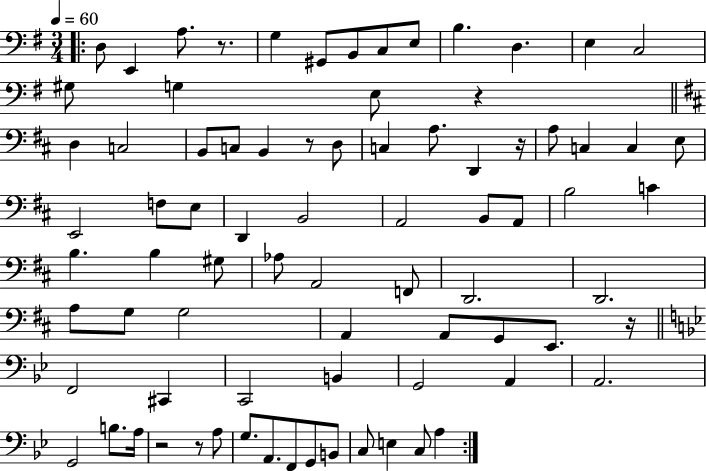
{
  \clef bass
  \numericTimeSignature
  \time 3/4
  \key g \major
  \tempo 4 = 60
  \repeat volta 2 { \bar ".|:" d8 e,4 a8. r8. | g4 gis,8 b,8 c8 e8 | b4. d4. | e4 c2 | \break gis8 g4 e8 r4 | \bar "||" \break \key d \major d4 c2 | b,8 c8 b,4 r8 d8 | c4 a8. d,4 r16 | a8 c4 c4 e8 | \break e,2 f8 e8 | d,4 b,2 | a,2 b,8 a,8 | b2 c'4 | \break b4. b4 gis8 | aes8 a,2 f,8 | d,2. | d,2. | \break a8 g8 g2 | a,4 a,8 g,8 e,8. r16 | \bar "||" \break \key bes \major f,2 cis,4 | c,2 b,4 | g,2 a,4 | a,2. | \break g,2 b8. a16 | r2 r8 a8 | g8. a,8. f,8 g,8 b,8 | c8 e4 c8 a4 | \break }
}